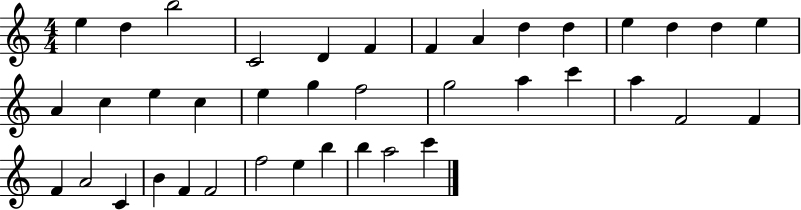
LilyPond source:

{
  \clef treble
  \numericTimeSignature
  \time 4/4
  \key c \major
  e''4 d''4 b''2 | c'2 d'4 f'4 | f'4 a'4 d''4 d''4 | e''4 d''4 d''4 e''4 | \break a'4 c''4 e''4 c''4 | e''4 g''4 f''2 | g''2 a''4 c'''4 | a''4 f'2 f'4 | \break f'4 a'2 c'4 | b'4 f'4 f'2 | f''2 e''4 b''4 | b''4 a''2 c'''4 | \break \bar "|."
}